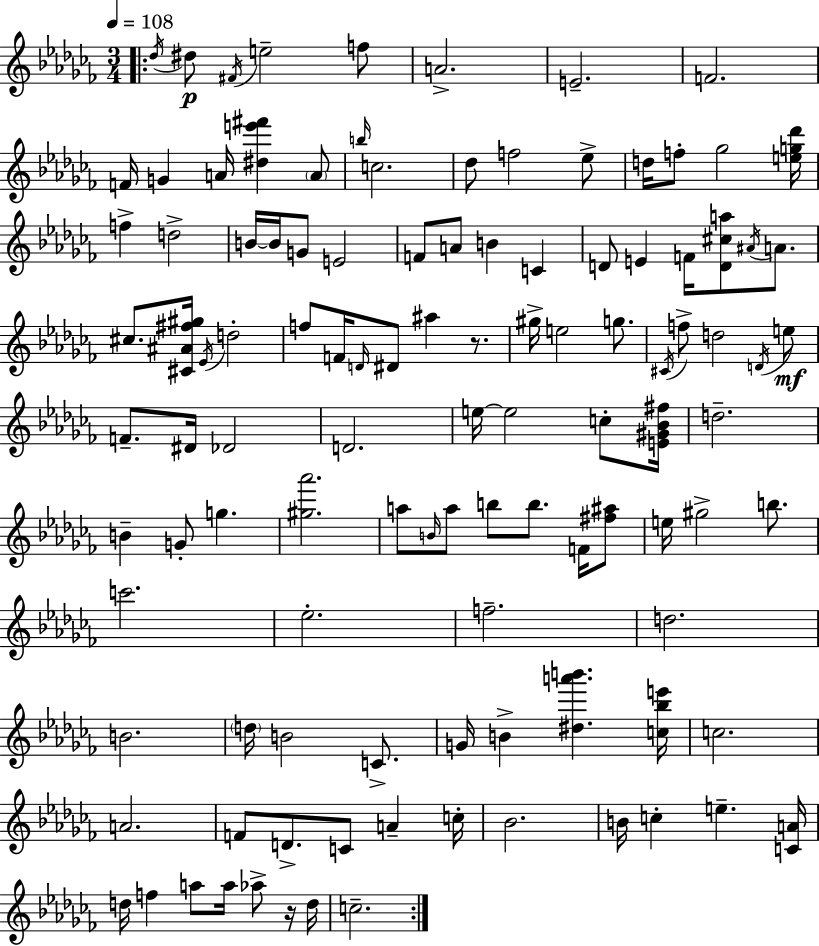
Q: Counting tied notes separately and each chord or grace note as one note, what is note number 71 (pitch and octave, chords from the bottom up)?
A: A5